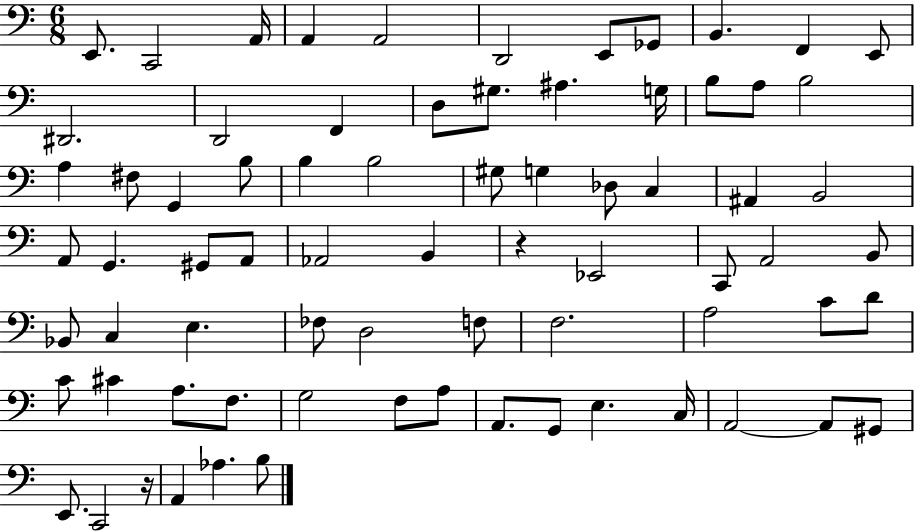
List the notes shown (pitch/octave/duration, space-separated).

E2/e. C2/h A2/s A2/q A2/h D2/h E2/e Gb2/e B2/q. F2/q E2/e D#2/h. D2/h F2/q D3/e G#3/e. A#3/q. G3/s B3/e A3/e B3/h A3/q F#3/e G2/q B3/e B3/q B3/h G#3/e G3/q Db3/e C3/q A#2/q B2/h A2/e G2/q. G#2/e A2/e Ab2/h B2/q R/q Eb2/h C2/e A2/h B2/e Bb2/e C3/q E3/q. Fb3/e D3/h F3/e F3/h. A3/h C4/e D4/e C4/e C#4/q A3/e. F3/e. G3/h F3/e A3/e A2/e. G2/e E3/q. C3/s A2/h A2/e G#2/e E2/e. C2/h R/s A2/q Ab3/q. B3/e